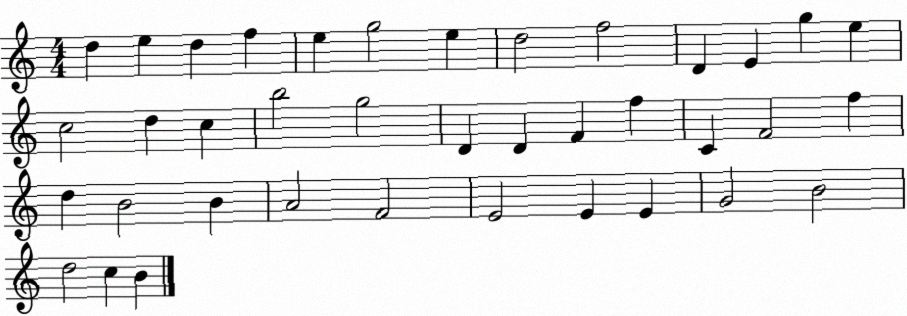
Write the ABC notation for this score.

X:1
T:
M:4/4
L:1/8
K:C
d2 e2 d2 f2 | e2 g4 e2 | d4 f4 | D2 E2 g2 e2 |
c4 d2 c2 | b4 g4 | D2 D2 F2 f2 | C2 F4 f2 |
d2 B4 B2 | A4 F4 | E4 E2 E2 | G4 B4 |
d4 c2 B2 |]